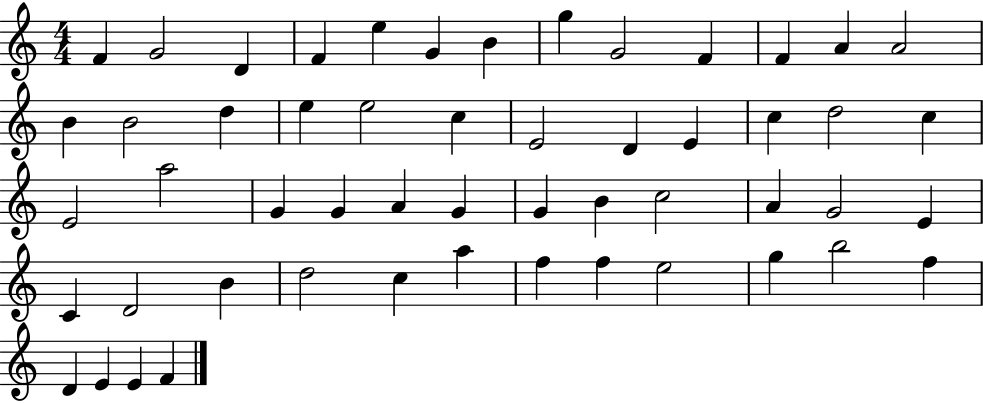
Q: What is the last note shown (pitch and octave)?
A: F4